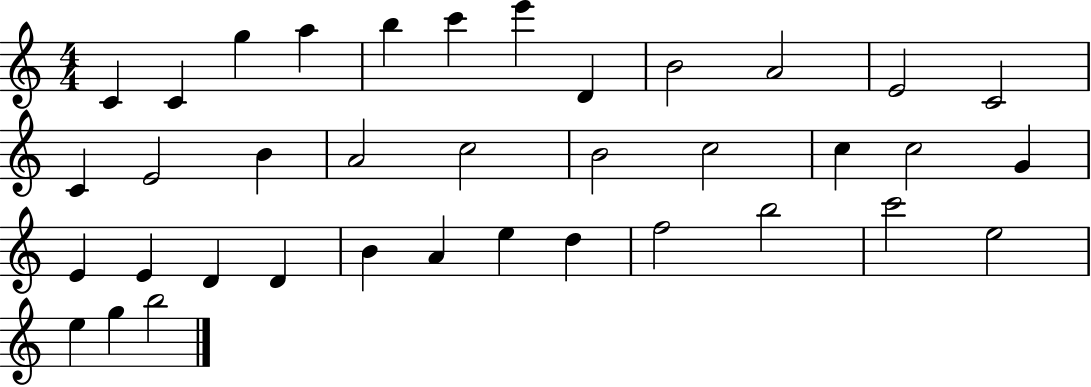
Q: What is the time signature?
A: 4/4